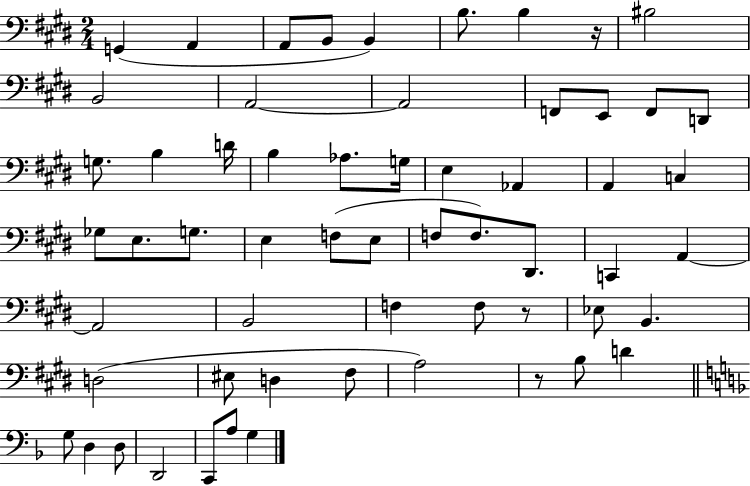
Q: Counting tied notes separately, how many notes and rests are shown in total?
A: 59